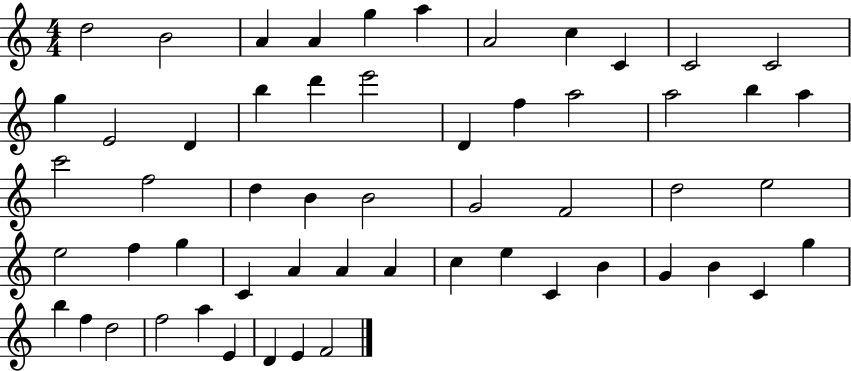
X:1
T:
M:4/4
L:1/8
K:C
d4 B4 | A2 A2 g2 a2 | A4 c2 C2 | C4 C4 |
g2 E4 D2 | b2 d'2 e'4 | D2 f2 a4 | a4 b2 a2 |
c'4 f4 | d2 B2 B4 | G4 F4 | d4 e4 |
e4 f2 g2 | C2 A2 A2 A2 | c2 e2 C2 B2 | G2 B2 C2 g2 |
b2 f2 d4 | f4 a2 E2 | D2 E2 F4 |]